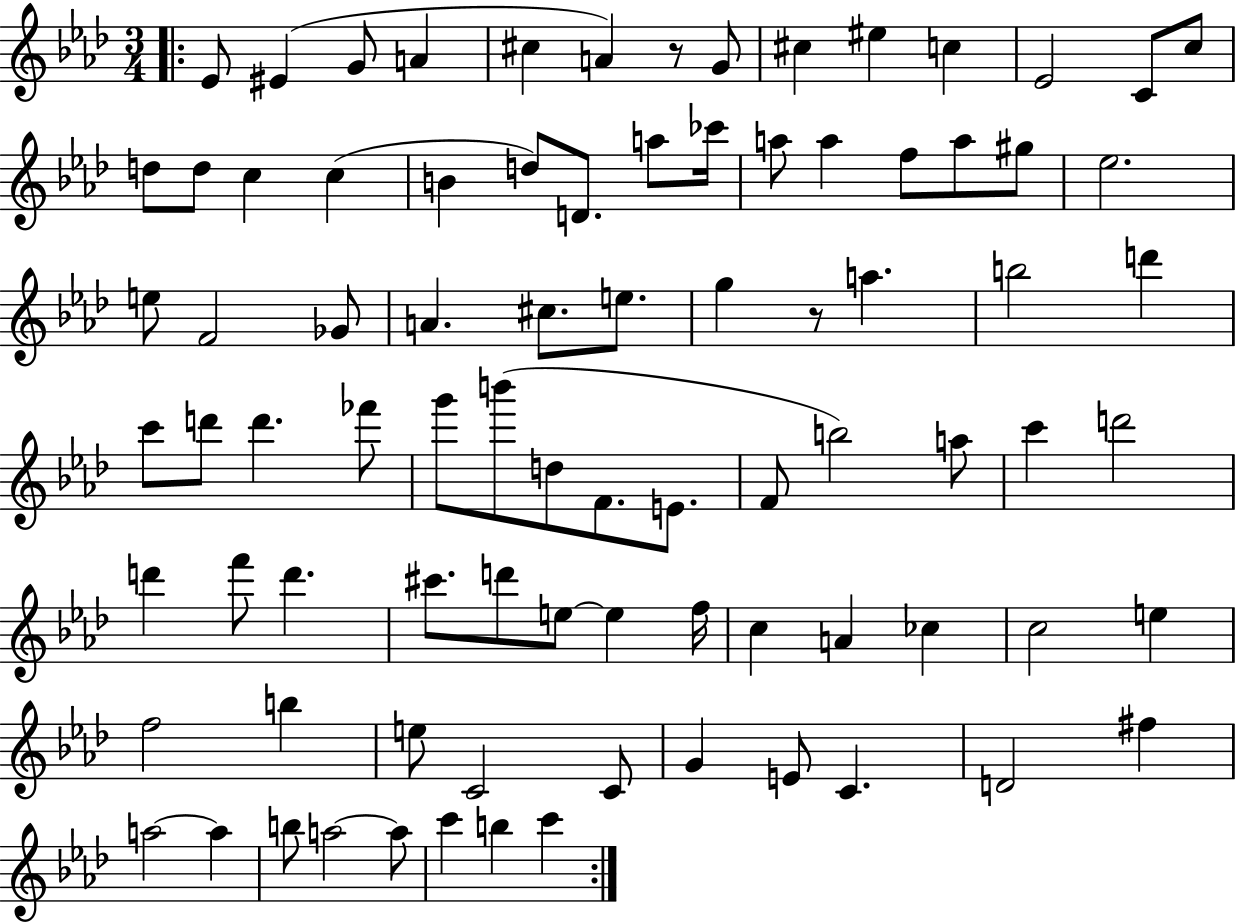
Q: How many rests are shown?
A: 2